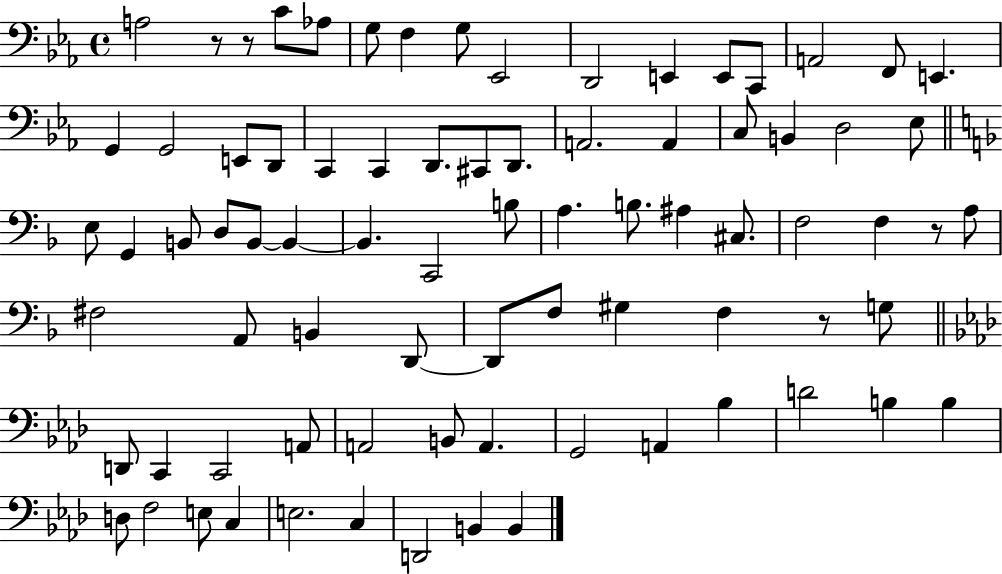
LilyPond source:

{
  \clef bass
  \time 4/4
  \defaultTimeSignature
  \key ees \major
  a2 r8 r8 c'8 aes8 | g8 f4 g8 ees,2 | d,2 e,4 e,8 c,8 | a,2 f,8 e,4. | \break g,4 g,2 e,8 d,8 | c,4 c,4 d,8. cis,8 d,8. | a,2. a,4 | c8 b,4 d2 ees8 | \break \bar "||" \break \key f \major e8 g,4 b,8 d8 b,8~ b,4~ | b,4. c,2 b8 | a4. b8. ais4 cis8. | f2 f4 r8 a8 | \break fis2 a,8 b,4 d,8~ | d,8 f8 gis4 f4 r8 g8 | \bar "||" \break \key f \minor d,8 c,4 c,2 a,8 | a,2 b,8 a,4. | g,2 a,4 bes4 | d'2 b4 b4 | \break d8 f2 e8 c4 | e2. c4 | d,2 b,4 b,4 | \bar "|."
}